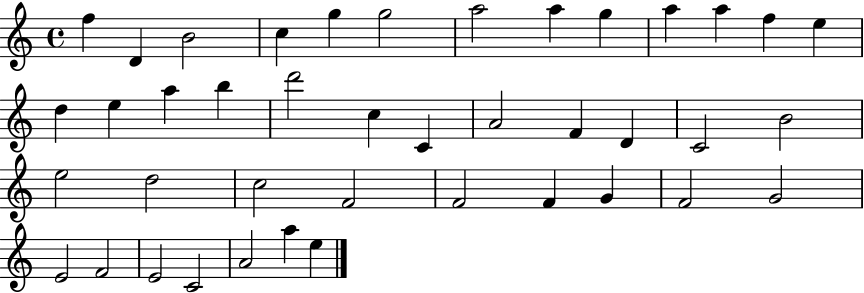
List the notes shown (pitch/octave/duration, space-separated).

F5/q D4/q B4/h C5/q G5/q G5/h A5/h A5/q G5/q A5/q A5/q F5/q E5/q D5/q E5/q A5/q B5/q D6/h C5/q C4/q A4/h F4/q D4/q C4/h B4/h E5/h D5/h C5/h F4/h F4/h F4/q G4/q F4/h G4/h E4/h F4/h E4/h C4/h A4/h A5/q E5/q